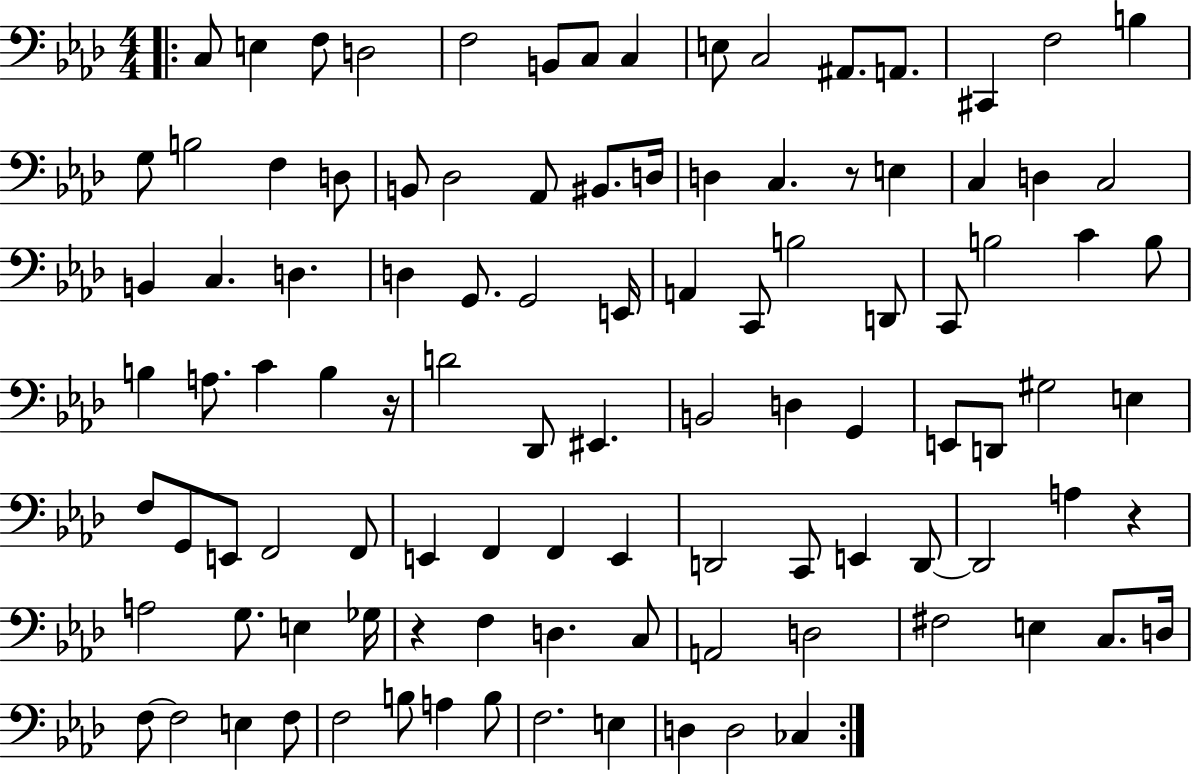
{
  \clef bass
  \numericTimeSignature
  \time 4/4
  \key aes \major
  \repeat volta 2 { \bar ".|:" c8 e4 f8 d2 | f2 b,8 c8 c4 | e8 c2 ais,8. a,8. | cis,4 f2 b4 | \break g8 b2 f4 d8 | b,8 des2 aes,8 bis,8. d16 | d4 c4. r8 e4 | c4 d4 c2 | \break b,4 c4. d4. | d4 g,8. g,2 e,16 | a,4 c,8 b2 d,8 | c,8 b2 c'4 b8 | \break b4 a8. c'4 b4 r16 | d'2 des,8 eis,4. | b,2 d4 g,4 | e,8 d,8 gis2 e4 | \break f8 g,8 e,8 f,2 f,8 | e,4 f,4 f,4 e,4 | d,2 c,8 e,4 d,8~ | d,2 a4 r4 | \break a2 g8. e4 ges16 | r4 f4 d4. c8 | a,2 d2 | fis2 e4 c8. d16 | \break f8~ f2 e4 f8 | f2 b8 a4 b8 | f2. e4 | d4 d2 ces4 | \break }
}